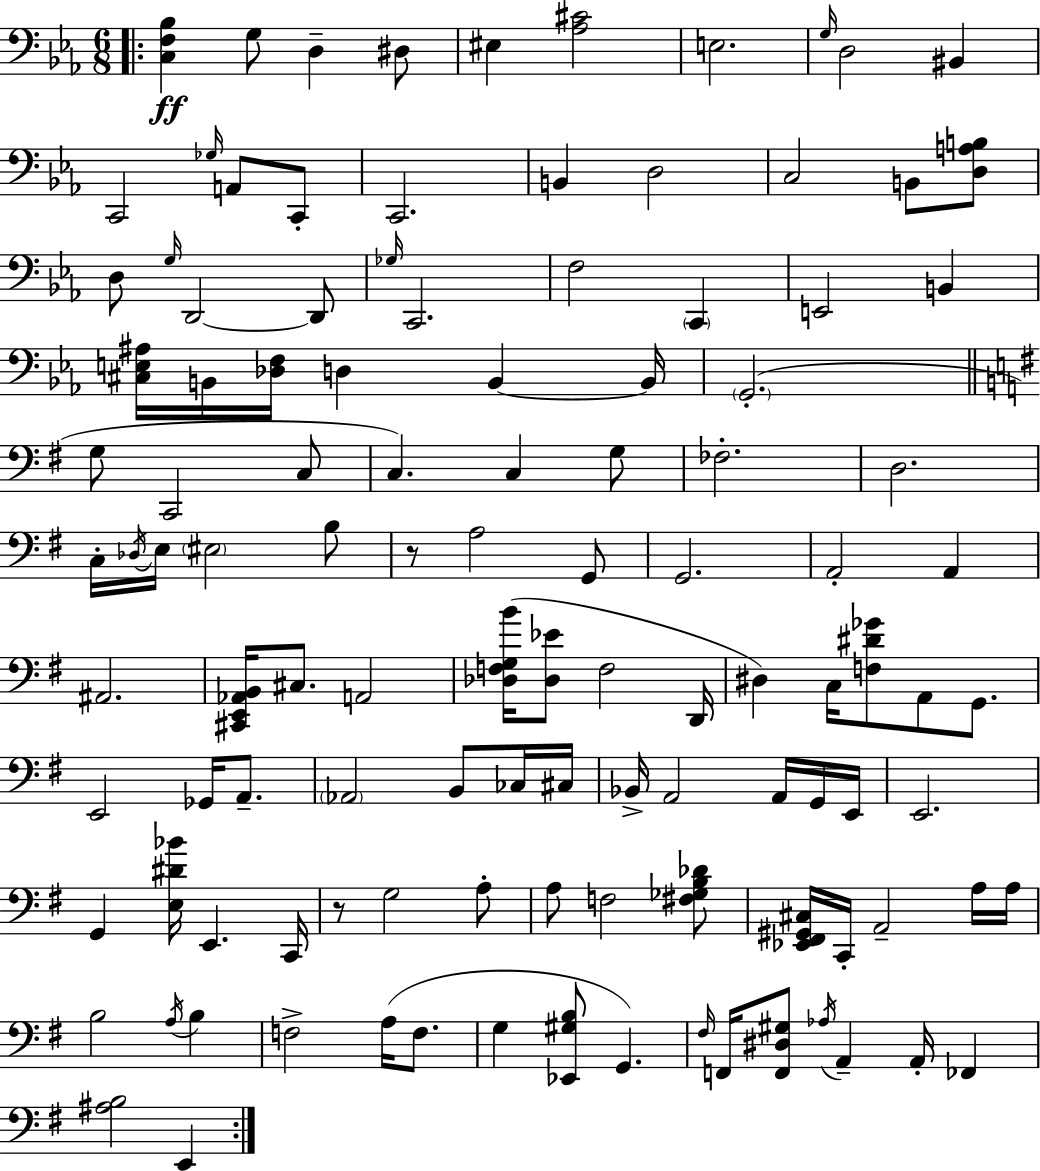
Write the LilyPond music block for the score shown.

{
  \clef bass
  \numericTimeSignature
  \time 6/8
  \key c \minor
  \repeat volta 2 { \bar ".|:" <c f bes>4\ff g8 d4-- dis8 | eis4 <aes cis'>2 | e2. | \grace { g16 } d2 bis,4 | \break c,2 \grace { ges16 } a,8 c,8-. | c,2. | b,4 d2 | c2 b,8 <d a b>8 | \break d8 \grace { g16 } d,2~ d,8 | \grace { ges16 } c,2. | f2 \parenthesize c,4 | e,2 b,4 | \break <cis e ais>16 b,16 <des f>16 d4 b,4~ b,16 | \parenthesize g,2.-.( | \bar "||" \break \key e \minor g8 c,2 c8 | c4.) c4 g8 | fes2.-. | d2. | \break c16-. \acciaccatura { des16 } e16 \parenthesize eis2 b8 | r8 a2 g,8 | g,2. | a,2-. a,4 | \break ais,2. | <cis, e, aes, b,>16 cis8. a,2 | <des f g b'>16( <des ees'>8 f2 d,16 | dis4) c16 <f dis' ges'>8 a,8 g,8. | \break e,2 ges,16 a,8.-- | \parenthesize aes,2 b,8 ces16 cis16 | bes,16-> a,2 a,16 g,16 e,16 | e,2. | \break g,4 <e dis' bes'>16 e,4. c,16 | r8 g2 a8-. | a8 f2 <fis ges b des'>8 | <ees, fis, gis, cis>16 c,16-. a,2-- a16 a16 | \break b2 \acciaccatura { a16 } b4 | f2-> a16( f8. | g4 <ees, gis b>8 g,4.) | \grace { fis16 } f,16 <f, dis gis>8 \acciaccatura { aes16 } a,4-- a,16-. fes,4 | \break <ais b>2 e,4 | }
}